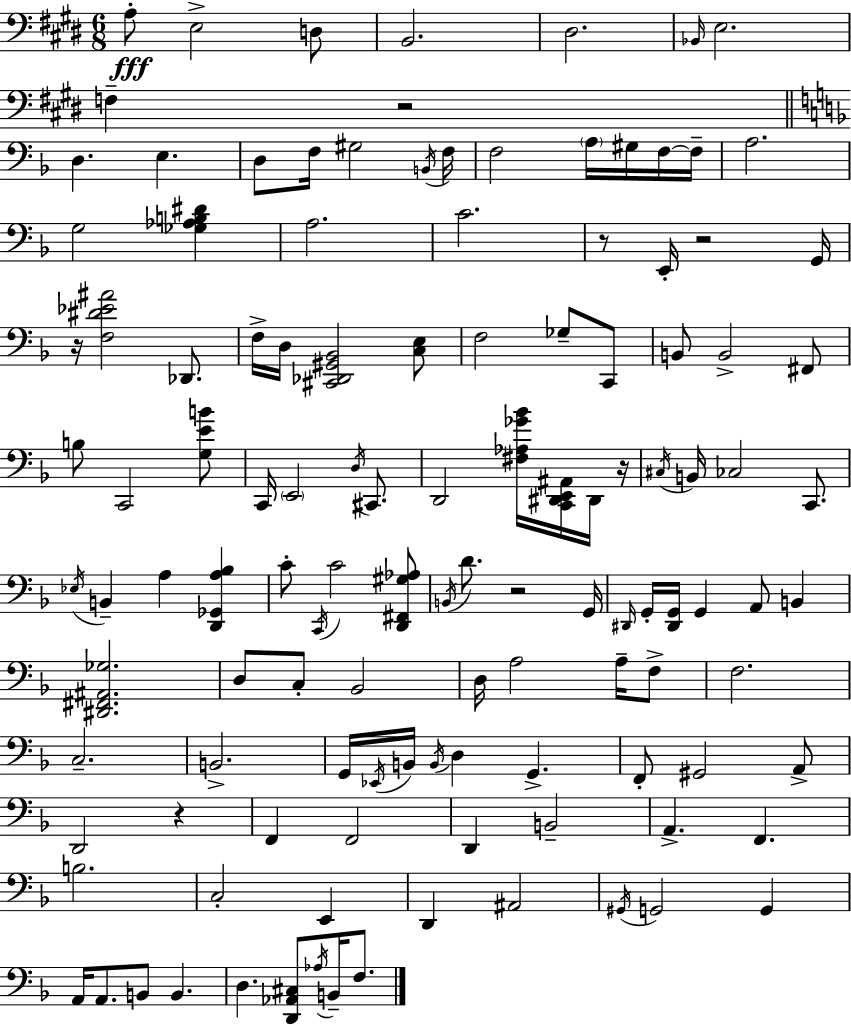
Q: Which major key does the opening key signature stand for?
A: E major